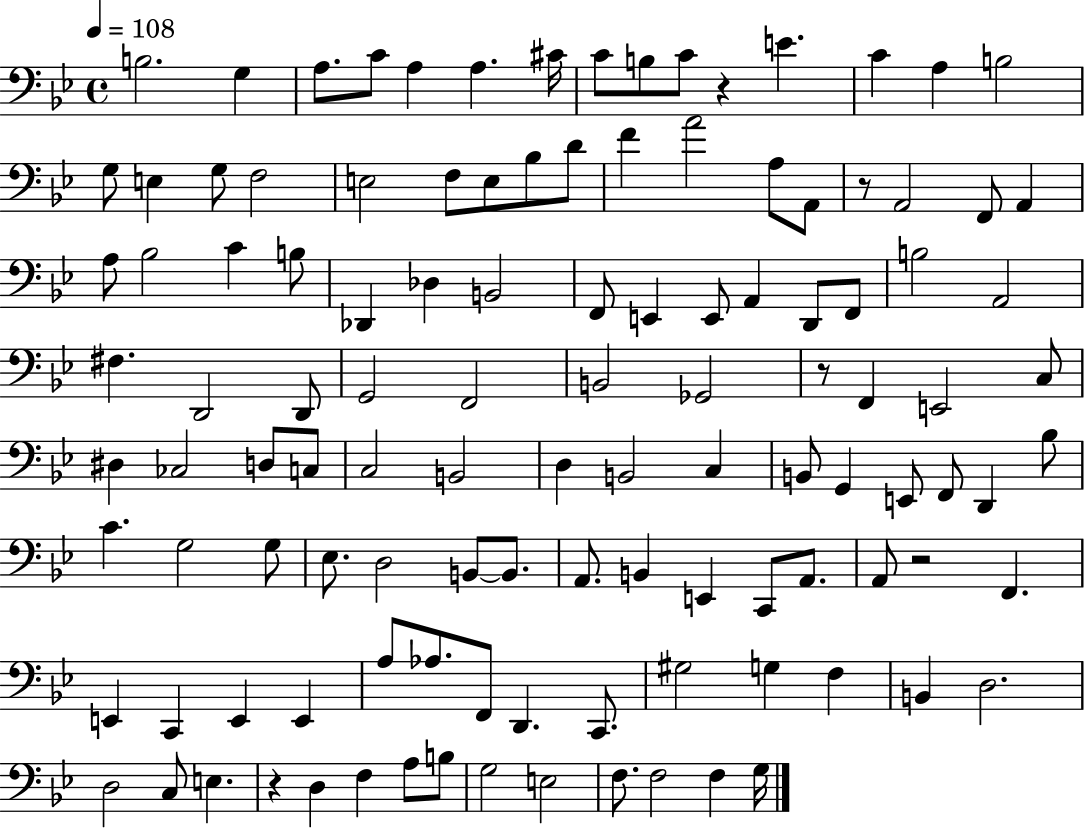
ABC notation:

X:1
T:
M:C
L:1/8
Q:1/4=108
K:Bb clef=bass
=B,6 G,2 | A,3/2 C A,2 A,3 ^C/2 | C =B, C z2 =E3 | C2 A,2 =B,4 |
G, =E,2 G, F,4 | =E,4 F, =E, B, D | F2 A4 A, A,, | z A,,4 F,, A,,2 |
A, B,4 C2 =B, | _D,,2 _D,2 =B,,4 | F,, =E,,2 =E,, A,,2 D,, F,, | =B,4 A,,4 |
^F,3 D,,4 D,, | G,,4 F,,4 | =B,,4 _G,,4 | z F,,2 =E,,4 C, |
^D,2 _C,4 =D, =C, | C,4 =B,,4 | D,2 =B,,4 C,2 | =B,, G,,2 =E,, F,, D,,2 _B, |
C3 G,4 G, | E,3/2 D,4 =B,,- =B,,3/2 | A,,3/2 =B,,2 =E,,2 C,, A,,3/2 | A,, z4 F,,3 |
=E,,2 C,,2 =E,,2 =E,,2 | A, _A,3/2 F,, D,,3 C,,3/2 | ^G,4 =G,2 F,2 | =B,,2 D,6 |
D,4 C, =E,3 | z2 D,2 F,2 A, =B, | G,4 =E,4 | F,3/2 F,4 F,2 G,/2 |]